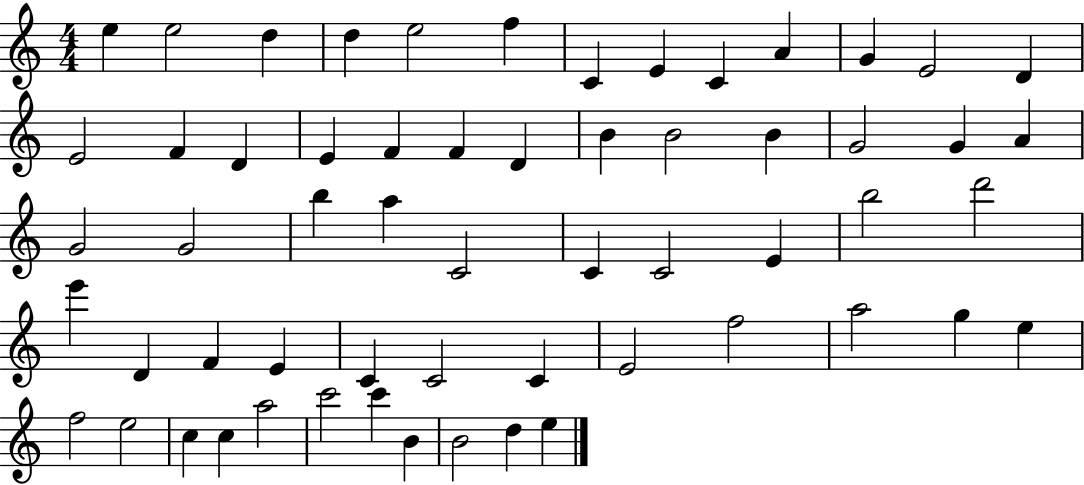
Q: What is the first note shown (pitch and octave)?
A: E5